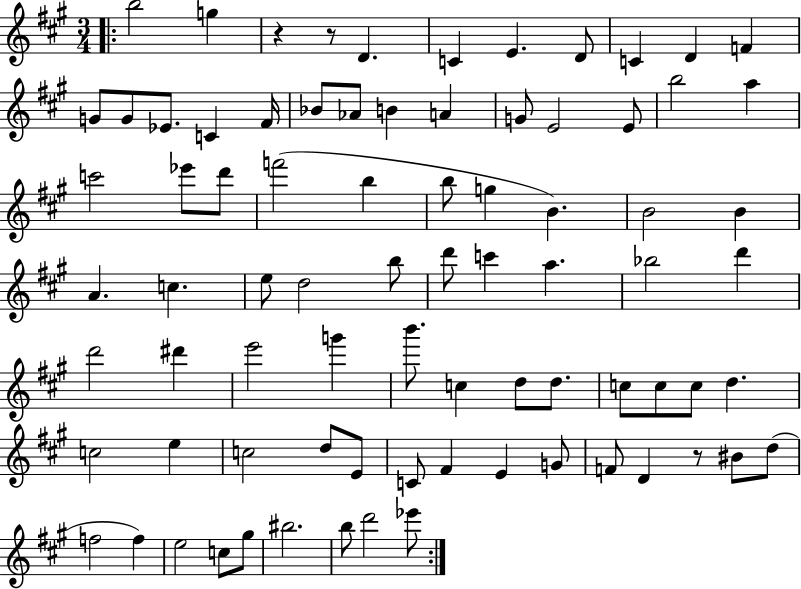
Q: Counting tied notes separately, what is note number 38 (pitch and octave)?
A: B5